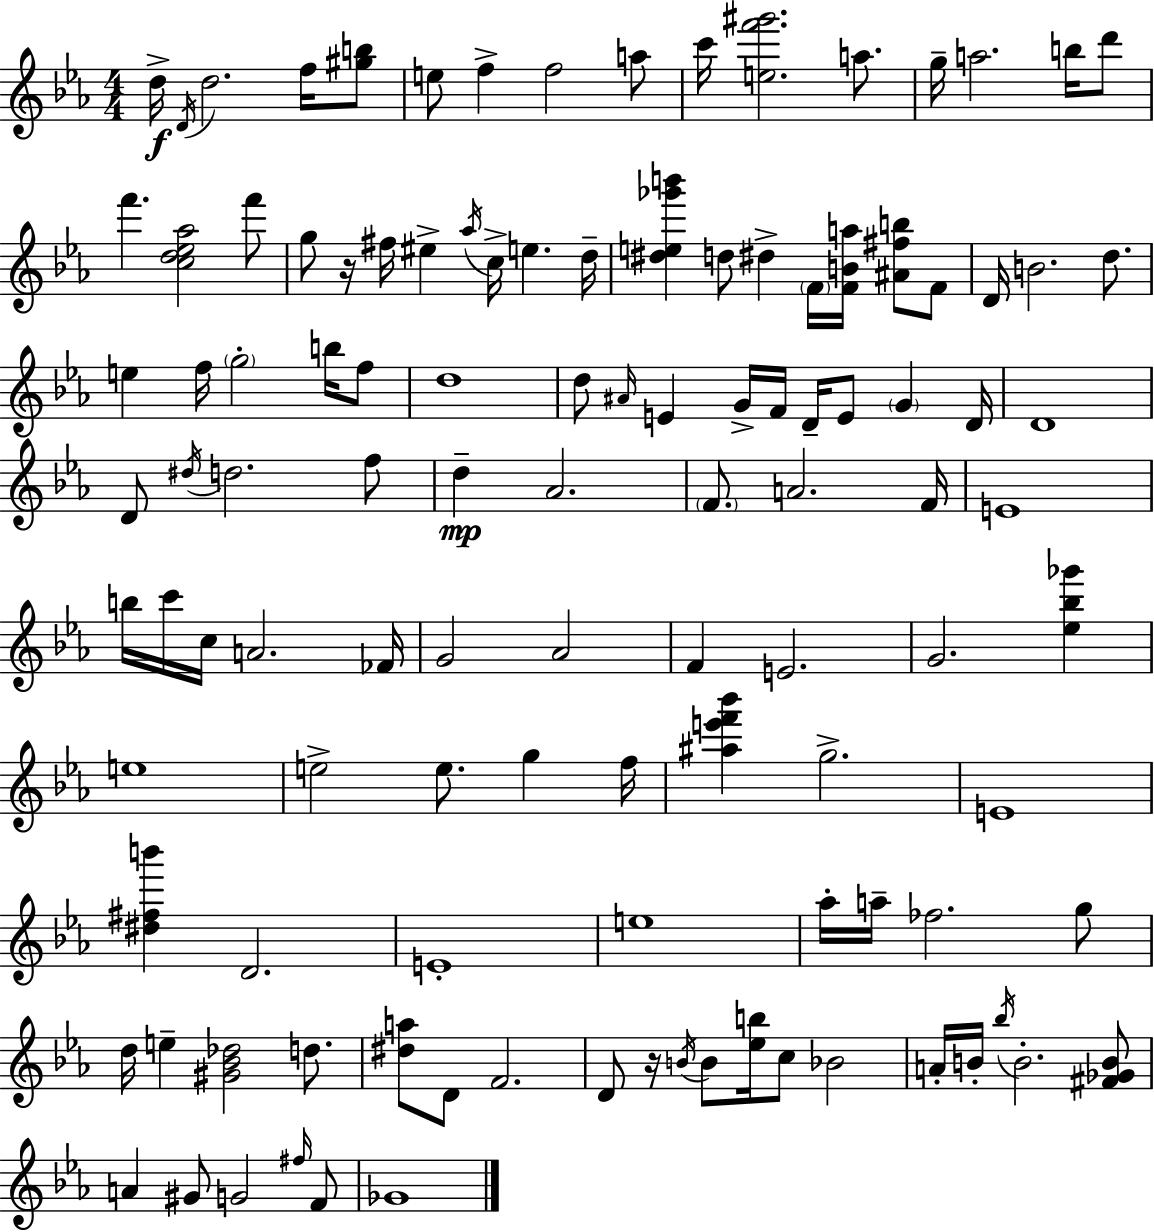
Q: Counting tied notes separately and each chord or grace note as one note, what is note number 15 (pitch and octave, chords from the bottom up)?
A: B5